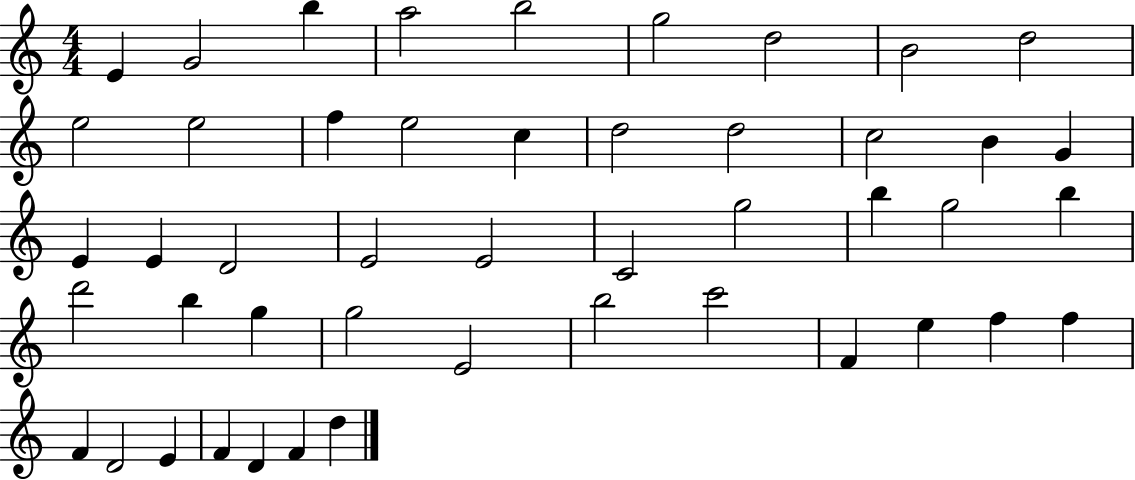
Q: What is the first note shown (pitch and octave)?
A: E4